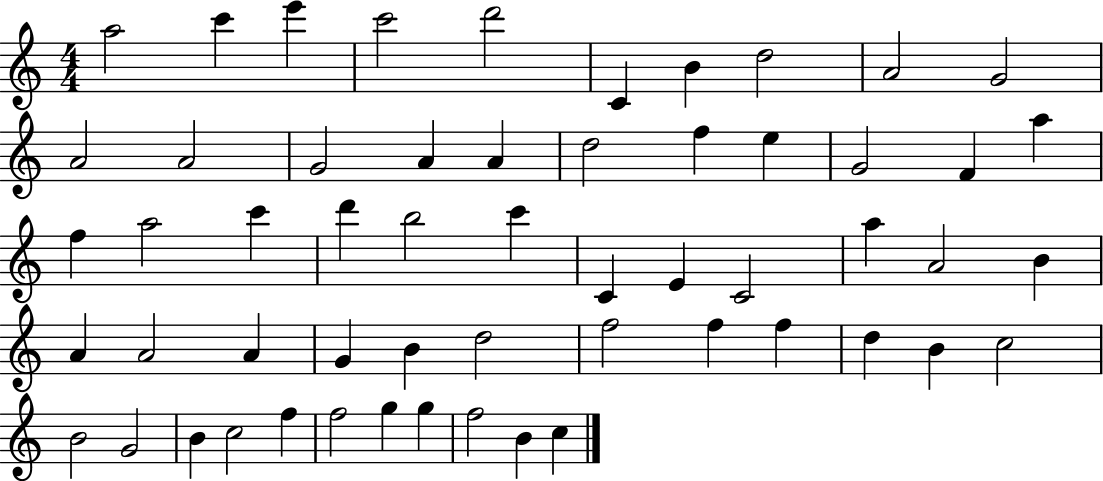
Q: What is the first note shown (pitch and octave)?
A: A5